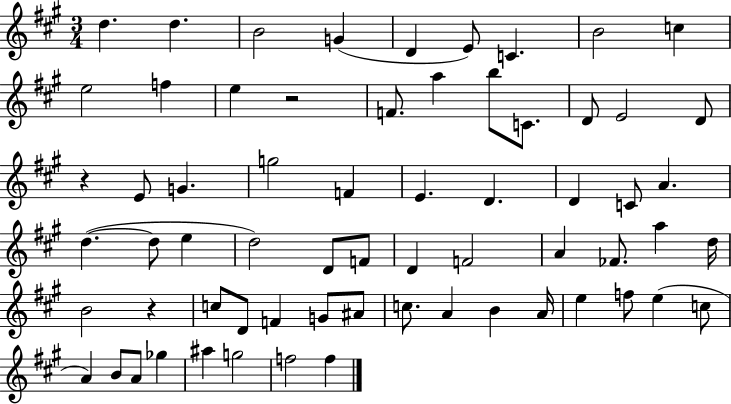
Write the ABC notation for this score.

X:1
T:
M:3/4
L:1/8
K:A
d3 d3 | B4 (=G2 | D2 E) =C3 | B4 =c2 |
e4 =f2 | e2 z4 | =F3/2 a2 b =C3/2 | D E4 D |
z2 E =G3 | =g4 =F2 | E3 D3 | D2 =C A3 |
(d3- d e2 | d4) D =F | D2 =F4 | A2 _F3/2 a2 d/2 |
B4 z2 | =c D =F2 =G ^A | =c3/2 A2 B2 A/2 | e2 =f (e2 =c |
A2) B A _g2 | ^a2 =g4 | =f4 =f2 |]